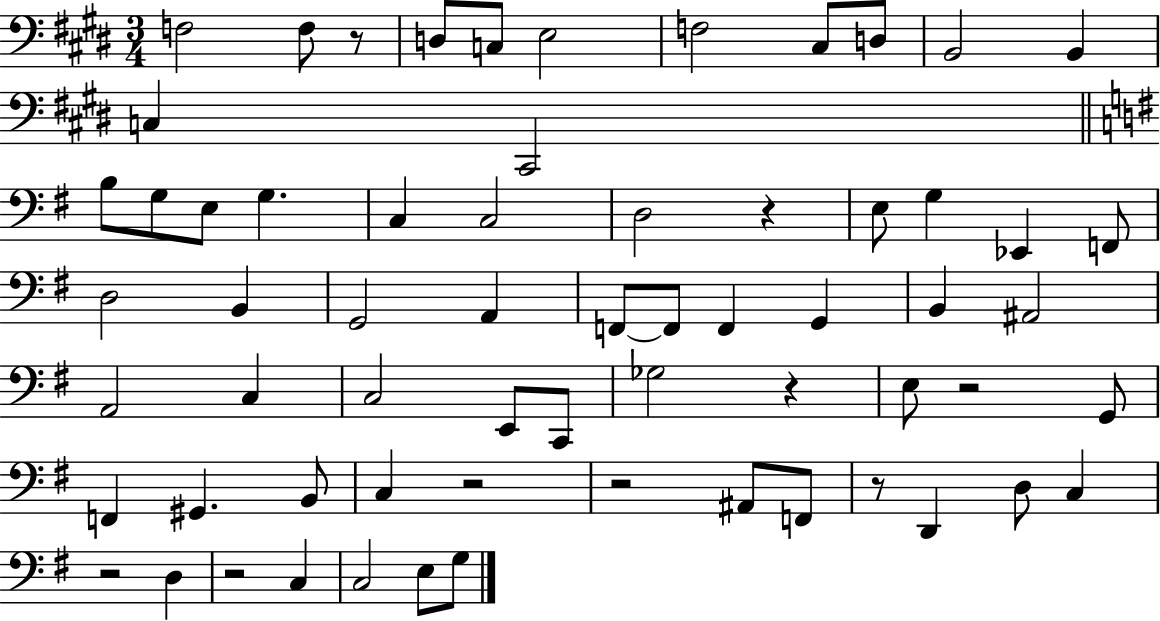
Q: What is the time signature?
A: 3/4